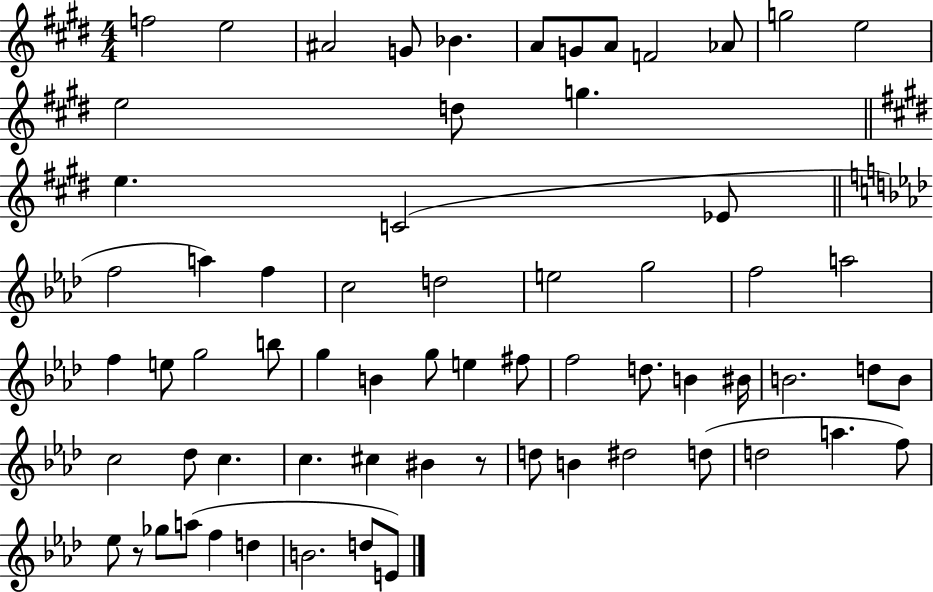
F5/h E5/h A#4/h G4/e Bb4/q. A4/e G4/e A4/e F4/h Ab4/e G5/h E5/h E5/h D5/e G5/q. E5/q. C4/h Eb4/e F5/h A5/q F5/q C5/h D5/h E5/h G5/h F5/h A5/h F5/q E5/e G5/h B5/e G5/q B4/q G5/e E5/q F#5/e F5/h D5/e. B4/q B#4/s B4/h. D5/e B4/e C5/h Db5/e C5/q. C5/q. C#5/q B#4/q R/e D5/e B4/q D#5/h D5/e D5/h A5/q. F5/e Eb5/e R/e Gb5/e A5/e F5/q D5/q B4/h. D5/e E4/e